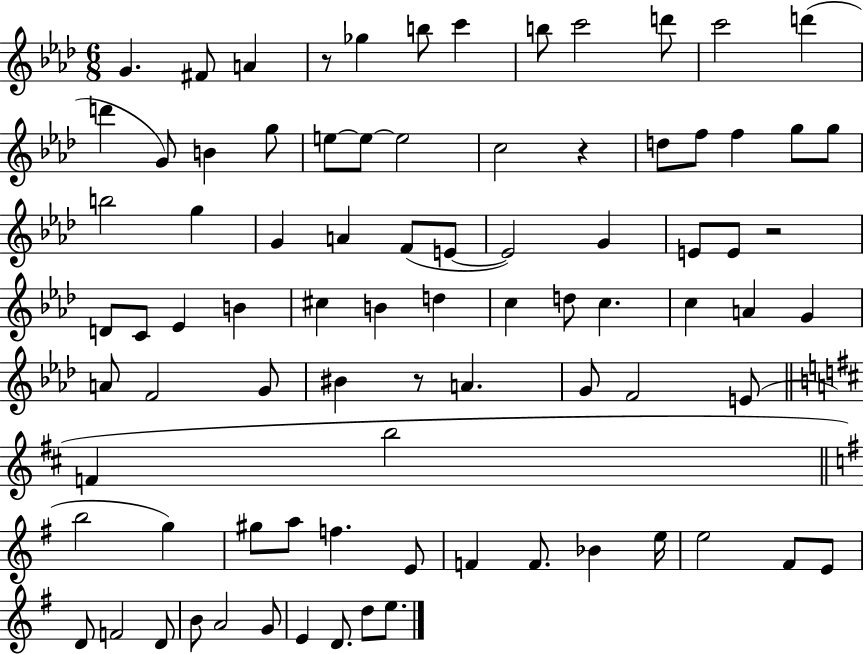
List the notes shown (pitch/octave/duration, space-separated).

G4/q. F#4/e A4/q R/e Gb5/q B5/e C6/q B5/e C6/h D6/e C6/h D6/q D6/q G4/e B4/q G5/e E5/e E5/e E5/h C5/h R/q D5/e F5/e F5/q G5/e G5/e B5/h G5/q G4/q A4/q F4/e E4/e E4/h G4/q E4/e E4/e R/h D4/e C4/e Eb4/q B4/q C#5/q B4/q D5/q C5/q D5/e C5/q. C5/q A4/q G4/q A4/e F4/h G4/e B#4/q R/e A4/q. G4/e F4/h E4/e F4/q B5/h B5/h G5/q G#5/e A5/e F5/q. E4/e F4/q F4/e. Bb4/q E5/s E5/h F#4/e E4/e D4/e F4/h D4/e B4/e A4/h G4/e E4/q D4/e. D5/e E5/e.